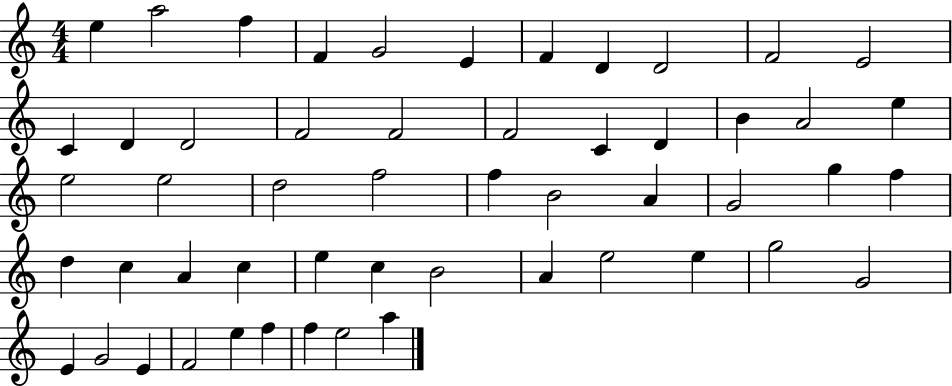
E5/q A5/h F5/q F4/q G4/h E4/q F4/q D4/q D4/h F4/h E4/h C4/q D4/q D4/h F4/h F4/h F4/h C4/q D4/q B4/q A4/h E5/q E5/h E5/h D5/h F5/h F5/q B4/h A4/q G4/h G5/q F5/q D5/q C5/q A4/q C5/q E5/q C5/q B4/h A4/q E5/h E5/q G5/h G4/h E4/q G4/h E4/q F4/h E5/q F5/q F5/q E5/h A5/q